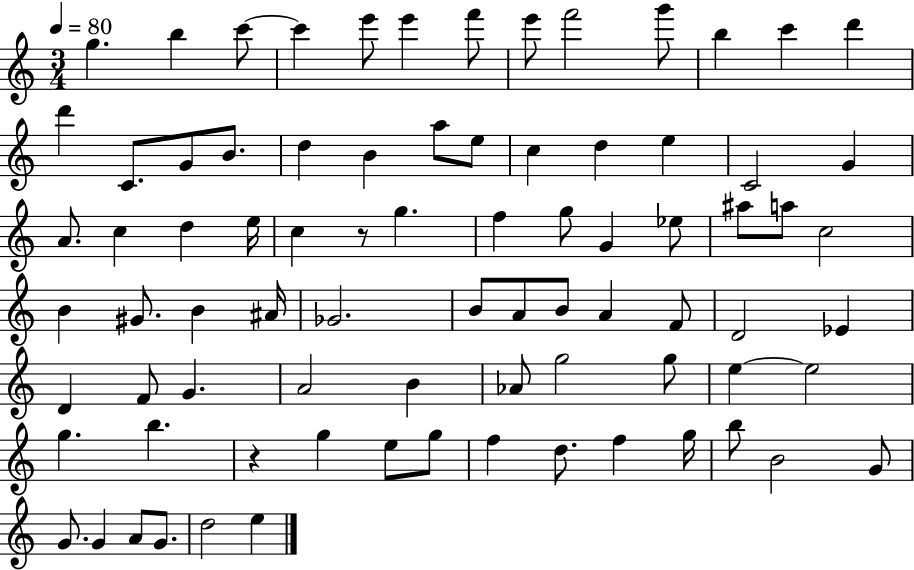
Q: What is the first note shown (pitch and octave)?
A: G5